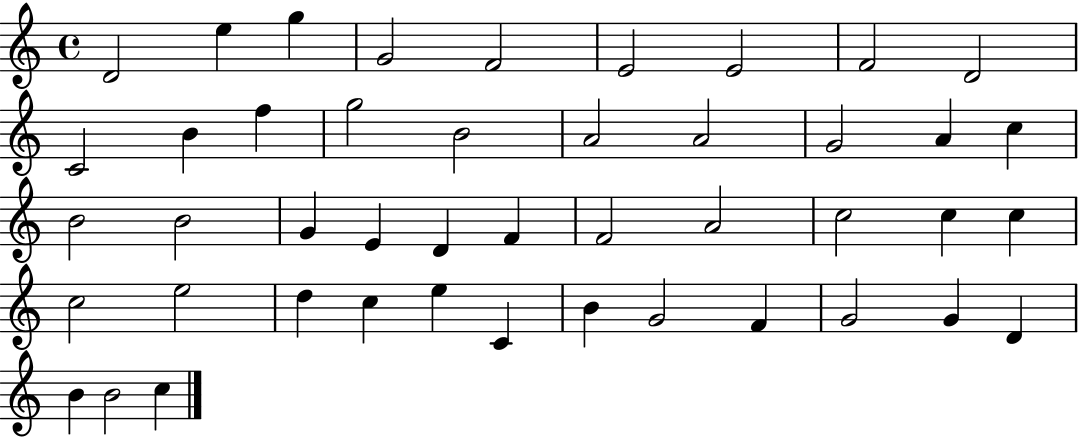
{
  \clef treble
  \time 4/4
  \defaultTimeSignature
  \key c \major
  d'2 e''4 g''4 | g'2 f'2 | e'2 e'2 | f'2 d'2 | \break c'2 b'4 f''4 | g''2 b'2 | a'2 a'2 | g'2 a'4 c''4 | \break b'2 b'2 | g'4 e'4 d'4 f'4 | f'2 a'2 | c''2 c''4 c''4 | \break c''2 e''2 | d''4 c''4 e''4 c'4 | b'4 g'2 f'4 | g'2 g'4 d'4 | \break b'4 b'2 c''4 | \bar "|."
}